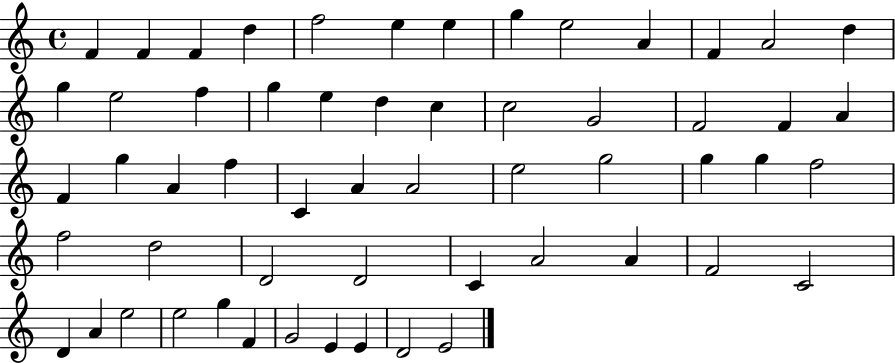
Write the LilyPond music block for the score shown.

{
  \clef treble
  \time 4/4
  \defaultTimeSignature
  \key c \major
  f'4 f'4 f'4 d''4 | f''2 e''4 e''4 | g''4 e''2 a'4 | f'4 a'2 d''4 | \break g''4 e''2 f''4 | g''4 e''4 d''4 c''4 | c''2 g'2 | f'2 f'4 a'4 | \break f'4 g''4 a'4 f''4 | c'4 a'4 a'2 | e''2 g''2 | g''4 g''4 f''2 | \break f''2 d''2 | d'2 d'2 | c'4 a'2 a'4 | f'2 c'2 | \break d'4 a'4 e''2 | e''2 g''4 f'4 | g'2 e'4 e'4 | d'2 e'2 | \break \bar "|."
}